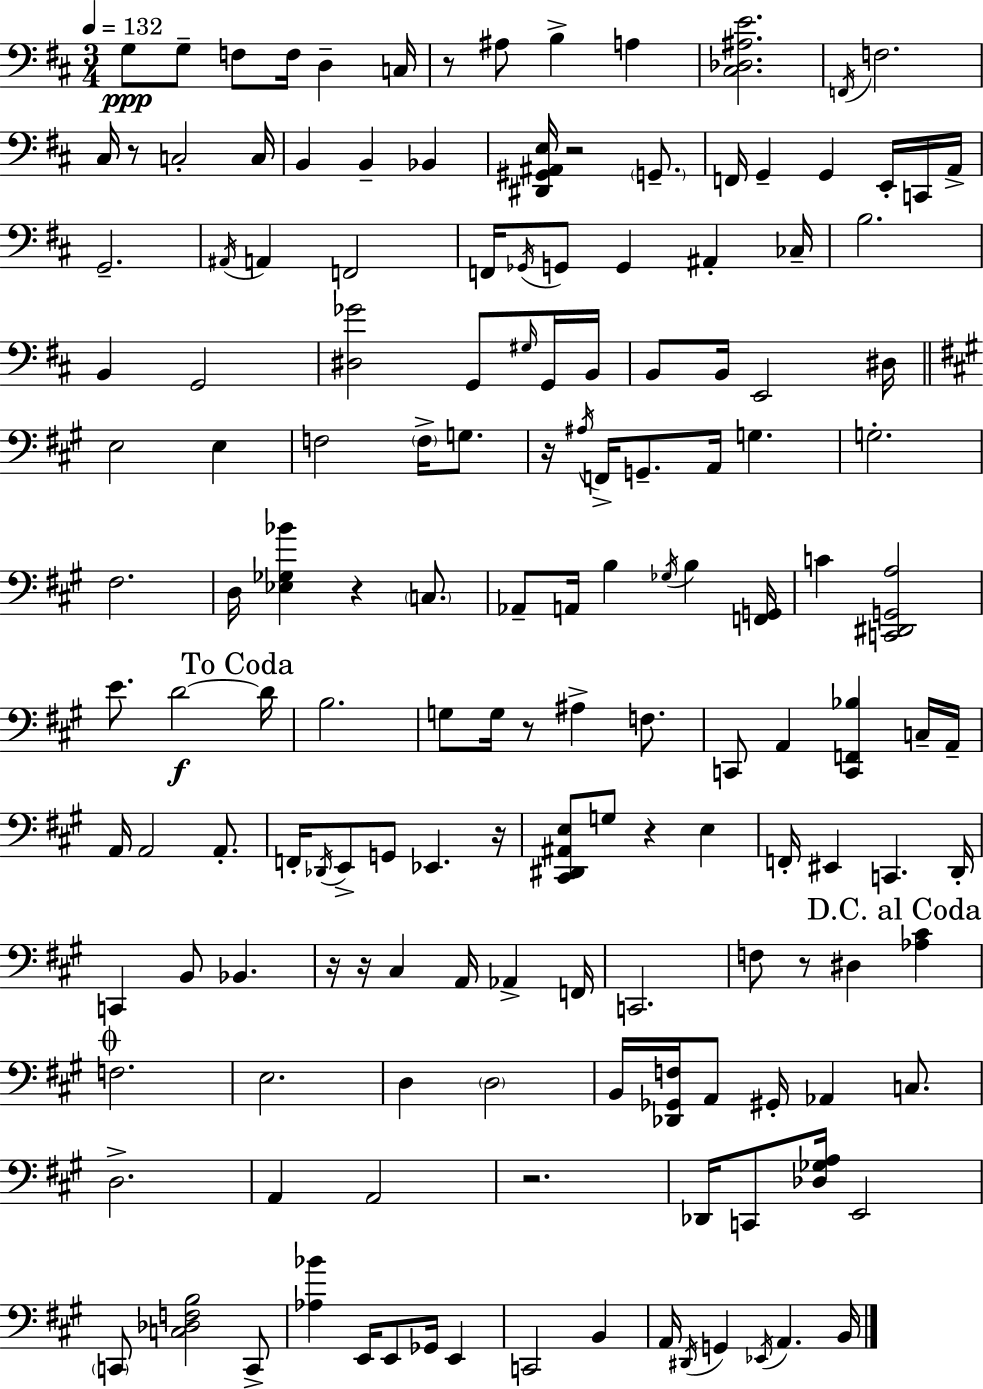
G3/e G3/e F3/e F3/s D3/q C3/s R/e A#3/e B3/q A3/q [C#3,Db3,A#3,E4]/h. {F2/s} F3/h. C#3/s R/e C3/h C3/s B2/q B2/q Bb2/q [D#2,G#2,A#2,E3]/s R/h G2/e. F2/s G2/q G2/q E2/s C2/s A2/s G2/h. {A#2/s} A2/q F2/h F2/s {Gb2/s} G2/e G2/q A#2/q Cb3/s B3/h. B2/q G2/h [D#3,Gb4]/h G2/e {G#3/s} G2/s B2/s B2/e B2/s E2/h D#3/s E3/h E3/q F3/h F3/s G3/e. R/s {A#3/s} F2/s G2/e. A2/s G3/q. G3/h. F#3/h. D3/s [Eb3,Gb3,Bb4]/q R/q C3/e. Ab2/e A2/s B3/q {Gb3/s} B3/q [F2,G2]/s C4/q [C2,D#2,G2,A3]/h E4/e. D4/h D4/s B3/h. G3/e G3/s R/e A#3/q F3/e. C2/e A2/q [C2,F2,Bb3]/q C3/s A2/s A2/s A2/h A2/e. F2/s {Db2/s} E2/e G2/e Eb2/q. R/s [C#2,D#2,A#2,E3]/e G3/e R/q E3/q F2/s E#2/q C2/q. D2/s C2/q B2/e Bb2/q. R/s R/s C#3/q A2/s Ab2/q F2/s C2/h. F3/e R/e D#3/q [Ab3,C#4]/q F3/h. E3/h. D3/q D3/h B2/s [Db2,Gb2,F3]/s A2/e G#2/s Ab2/q C3/e. D3/h. A2/q A2/h R/h. Db2/s C2/e [Db3,Gb3,A3]/s E2/h C2/e [C3,Db3,F3,B3]/h C2/e [Ab3,Bb4]/q E2/s E2/e Gb2/s E2/q C2/h B2/q A2/s {D#2/s} G2/q {Eb2/s} A2/q. B2/s